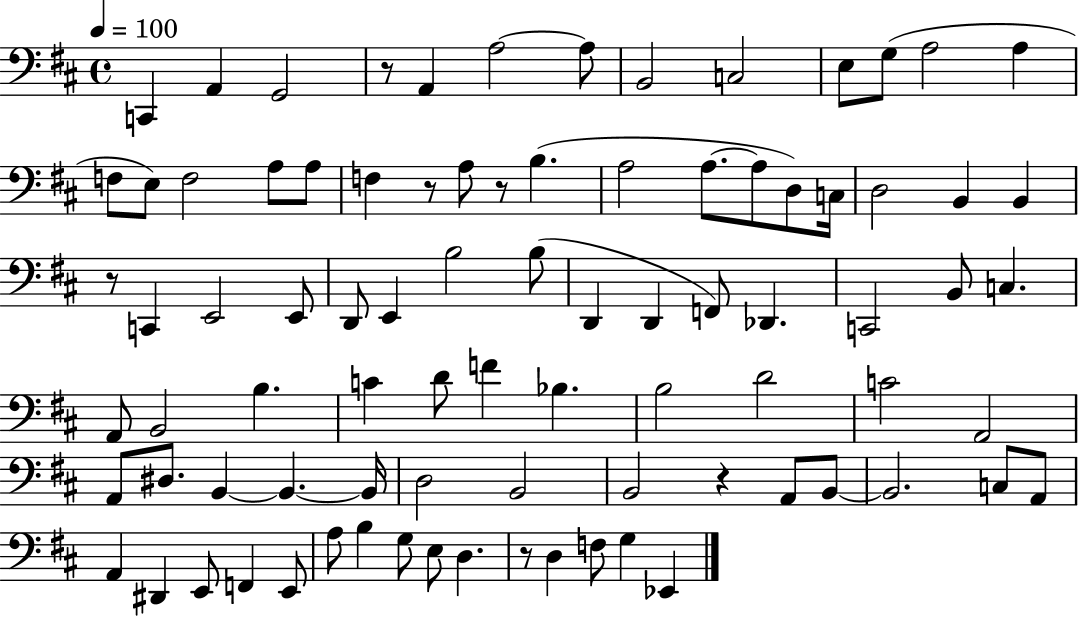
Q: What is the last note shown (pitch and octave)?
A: Eb2